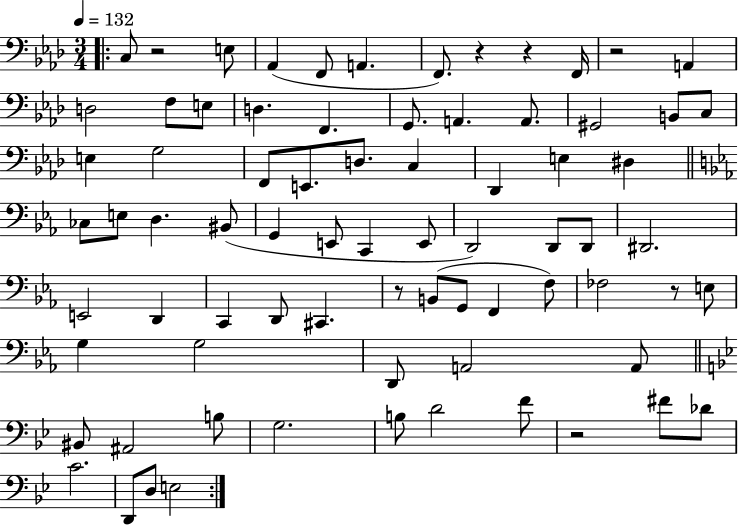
C3/e R/h E3/e Ab2/q F2/e A2/q. F2/e. R/q R/q F2/s R/h A2/q D3/h F3/e E3/e D3/q. F2/q. G2/e. A2/q. A2/e. G#2/h B2/e C3/e E3/q G3/h F2/e E2/e. D3/e. C3/q Db2/q E3/q D#3/q Cb3/e E3/e D3/q. B#2/e G2/q E2/e C2/q E2/e D2/h D2/e D2/e D#2/h. E2/h D2/q C2/q D2/e C#2/q. R/e B2/e G2/e F2/q F3/e Fb3/h R/e E3/e G3/q G3/h D2/e A2/h A2/e B#2/e A#2/h B3/e G3/h. B3/e D4/h F4/e R/h F#4/e Db4/e C4/h. D2/e D3/e E3/h